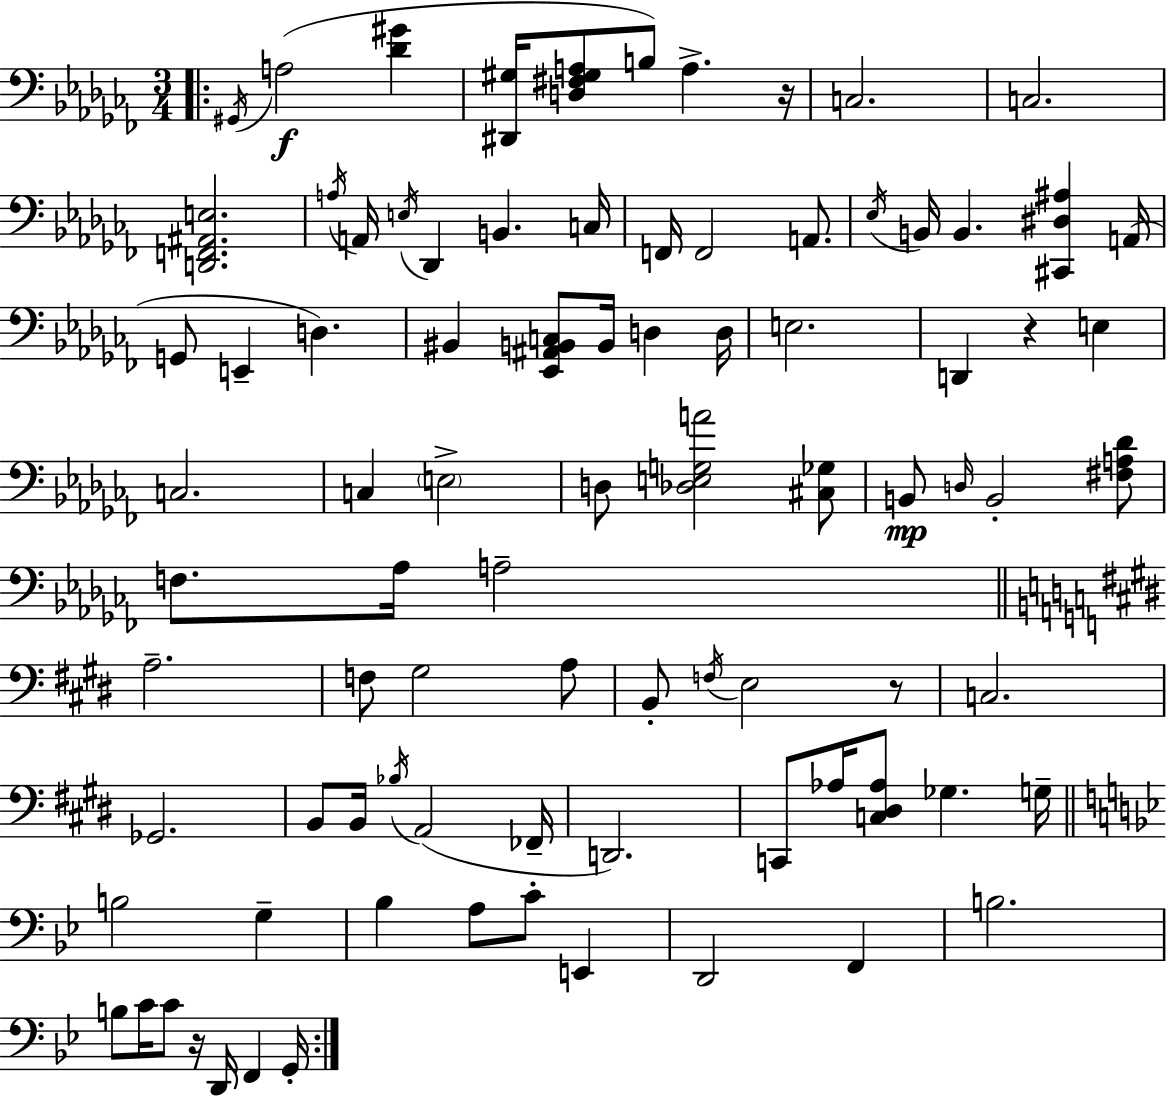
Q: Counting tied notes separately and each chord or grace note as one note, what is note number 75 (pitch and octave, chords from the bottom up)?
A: D2